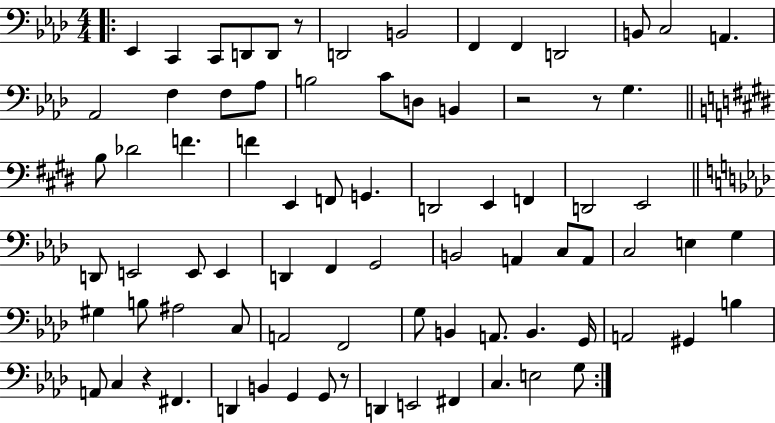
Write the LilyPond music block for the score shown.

{
  \clef bass
  \numericTimeSignature
  \time 4/4
  \key aes \major
  \repeat volta 2 { \bar ".|:" ees,4 c,4 c,8 d,8 d,8 r8 | d,2 b,2 | f,4 f,4 d,2 | b,8 c2 a,4. | \break aes,2 f4 f8 aes8 | b2 c'8 d8 b,4 | r2 r8 g4. | \bar "||" \break \key e \major b8 des'2 f'4. | f'4 e,4 f,8 g,4. | d,2 e,4 f,4 | d,2 e,2 | \break \bar "||" \break \key f \minor d,8 e,2 e,8 e,4 | d,4 f,4 g,2 | b,2 a,4 c8 a,8 | c2 e4 g4 | \break gis4 b8 ais2 c8 | a,2 f,2 | g8 b,4 a,8. b,4. g,16 | a,2 gis,4 b4 | \break a,8 c4 r4 fis,4. | d,4 b,4 g,4 g,8 r8 | d,4 e,2 fis,4 | c4. e2 g8 | \break }
}